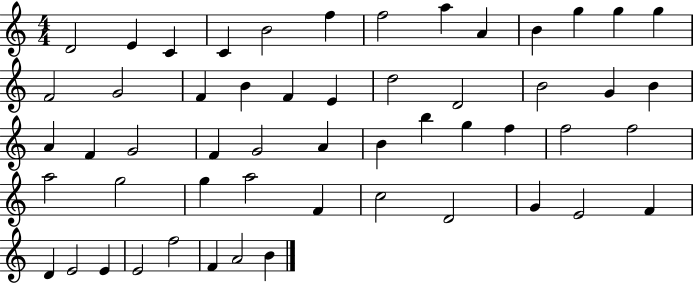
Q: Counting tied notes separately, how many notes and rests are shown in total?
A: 54